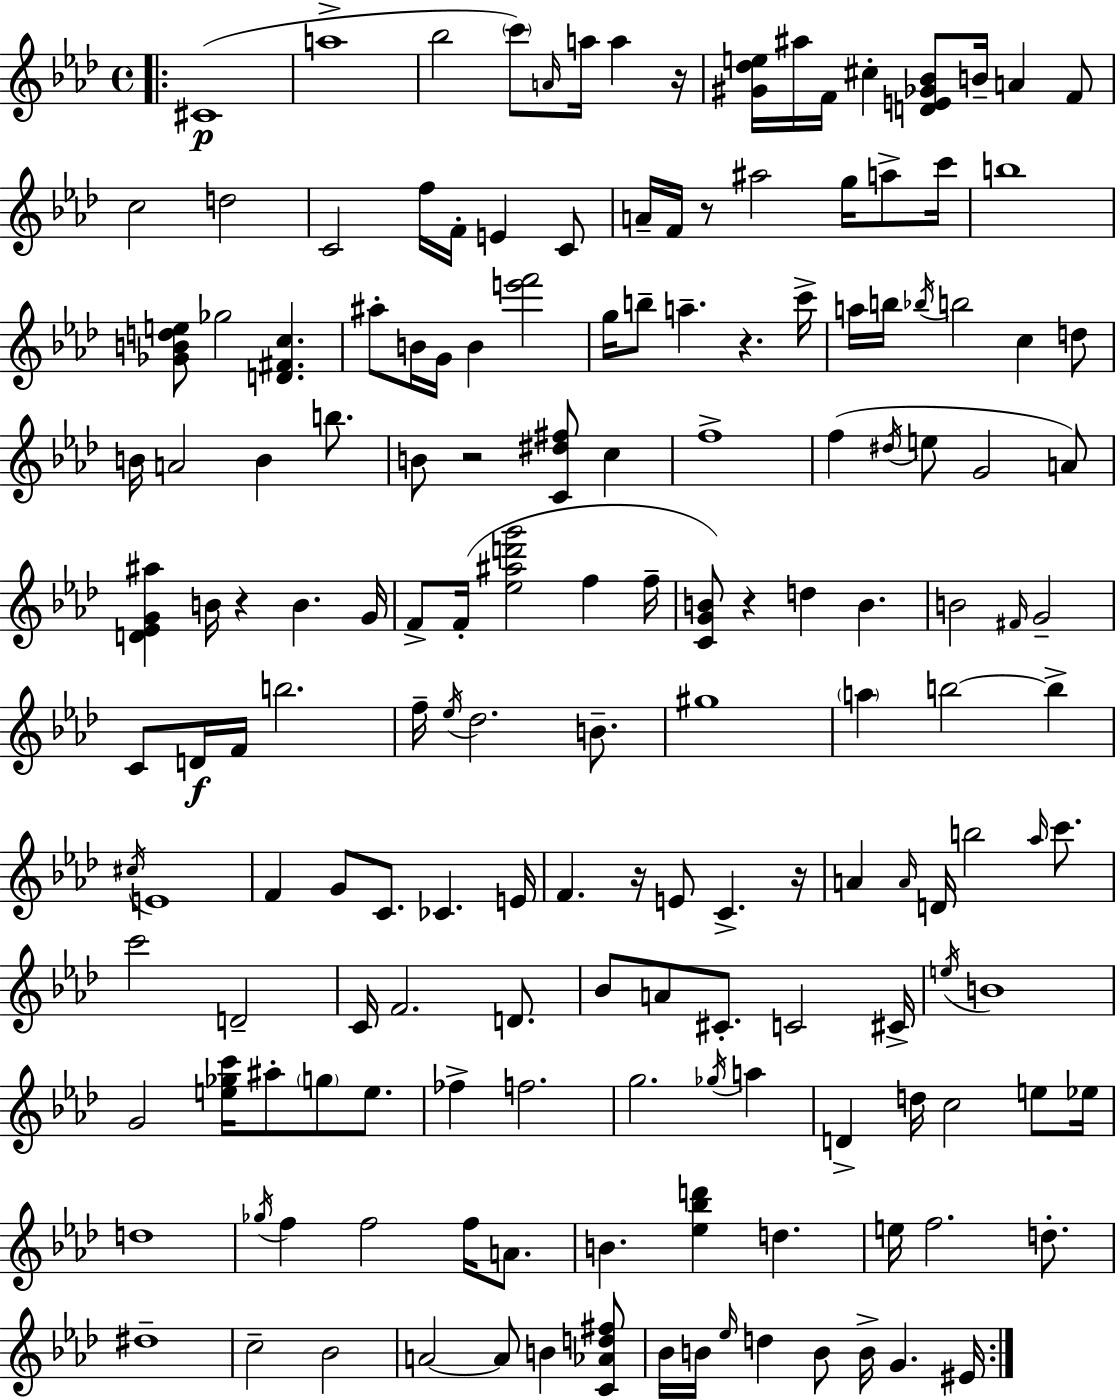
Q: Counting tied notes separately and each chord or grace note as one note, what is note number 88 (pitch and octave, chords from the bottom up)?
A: C#5